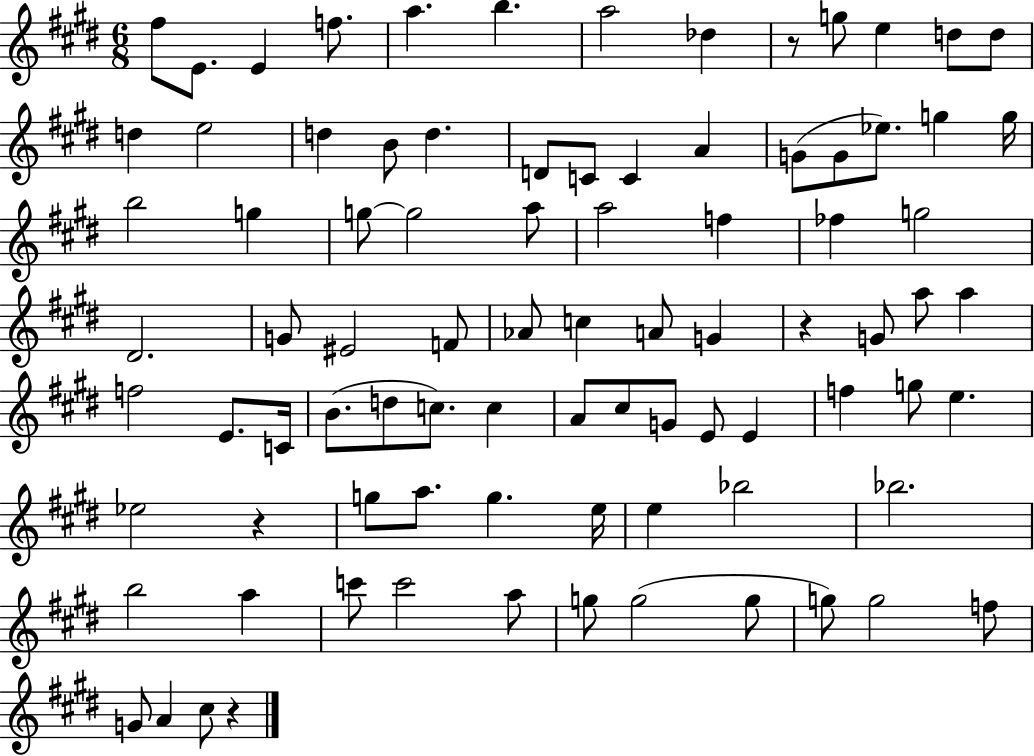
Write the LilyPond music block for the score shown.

{
  \clef treble
  \numericTimeSignature
  \time 6/8
  \key e \major
  fis''8 e'8. e'4 f''8. | a''4. b''4. | a''2 des''4 | r8 g''8 e''4 d''8 d''8 | \break d''4 e''2 | d''4 b'8 d''4. | d'8 c'8 c'4 a'4 | g'8( g'8 ees''8.) g''4 g''16 | \break b''2 g''4 | g''8~ g''2 a''8 | a''2 f''4 | fes''4 g''2 | \break dis'2. | g'8 eis'2 f'8 | aes'8 c''4 a'8 g'4 | r4 g'8 a''8 a''4 | \break f''2 e'8. c'16 | b'8.( d''8 c''8.) c''4 | a'8 cis''8 g'8 e'8 e'4 | f''4 g''8 e''4. | \break ees''2 r4 | g''8 a''8. g''4. e''16 | e''4 bes''2 | bes''2. | \break b''2 a''4 | c'''8 c'''2 a''8 | g''8 g''2( g''8 | g''8) g''2 f''8 | \break g'8 a'4 cis''8 r4 | \bar "|."
}